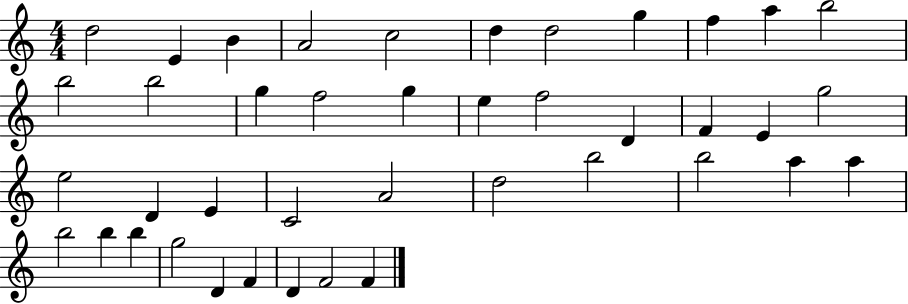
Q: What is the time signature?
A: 4/4